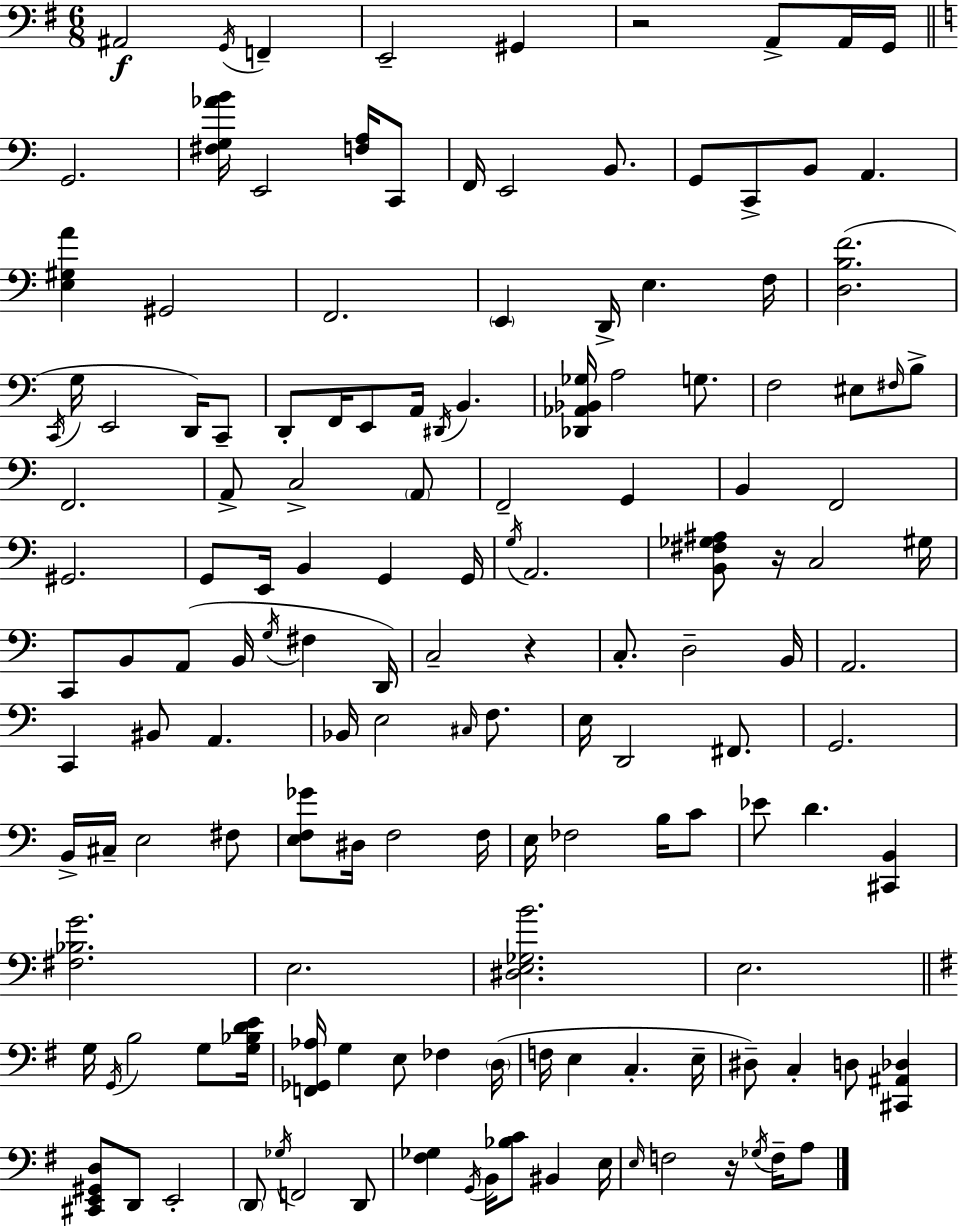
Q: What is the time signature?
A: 6/8